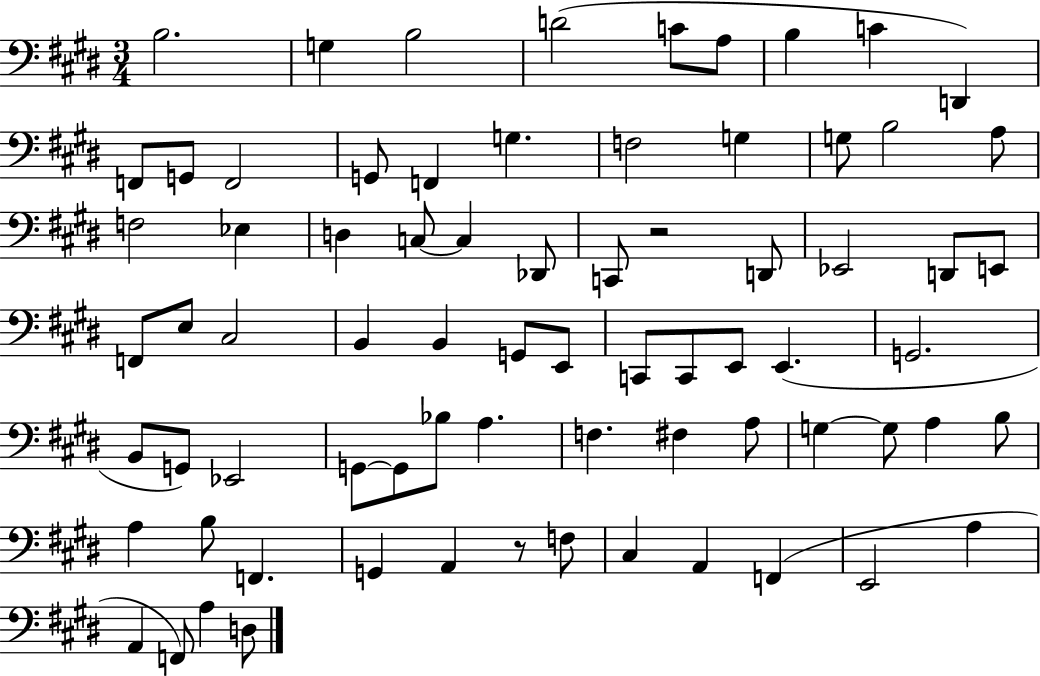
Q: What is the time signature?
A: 3/4